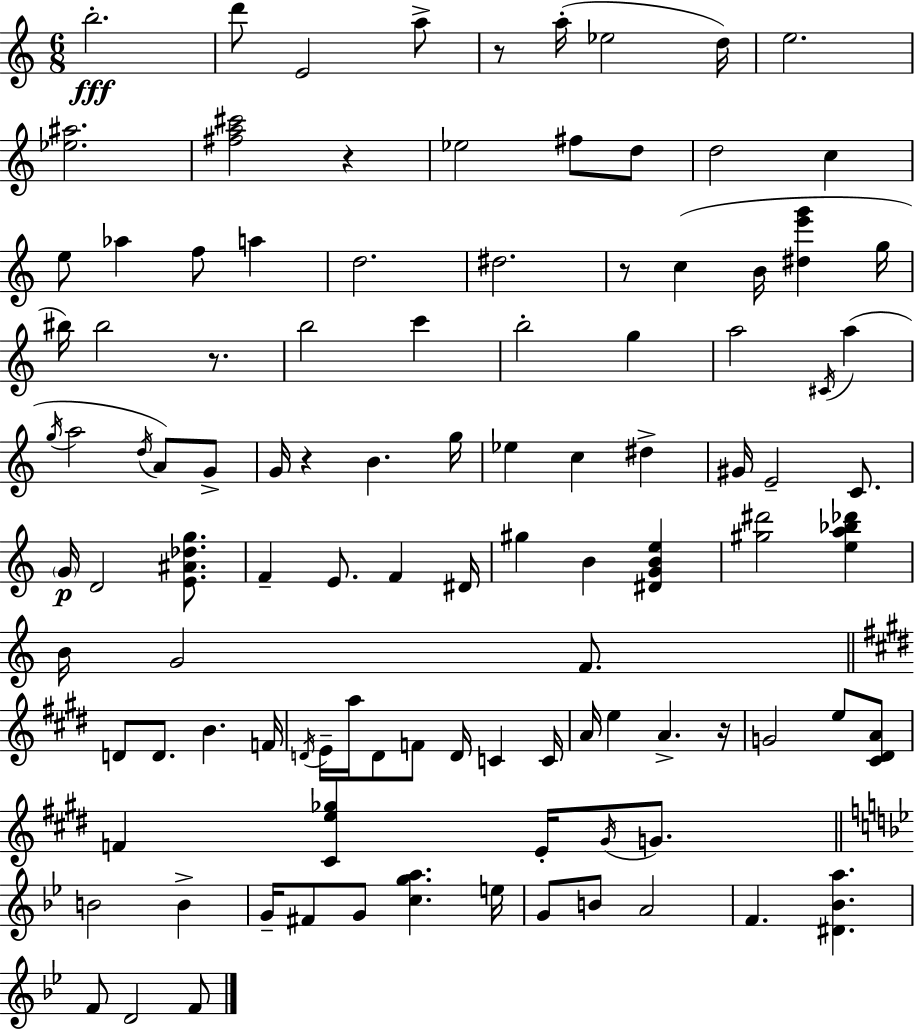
X:1
T:
M:6/8
L:1/8
K:Am
!fff!.b6 | d' E4 !accent!a | z (.a/2 _e4 d/2) | e6 |
[_e^a]6 | [^fa^c']4 z2 | _e4 ^f d | d4 c2 |
e _a2 f =a2 | d6 | ^d6 | z (c2 B/2 [^de'g']2 g/2 |
^b/2) ^b4 z3/2 | b4 c'2 | .b4 g2 | a4 {/^C/2} (a2 |
{/g/2} a4 {/d/2} A) !accent!G | G/2 z2 B3 g/2 | _e2 c2 !accent!^d2 | ^G/2 !tenuto!E4 C3/2 |
!p!G/2 D4 [E^A_dg]3/2 | !tenuto!F2 E3/2 F2 ^D/2 | ^g2 B2 [^D=GBe]2 | [^g^d']4 [ea_b_d']2 |
B/2 G4 F3/2 ||
K:E
=D =D3/2 B3 =F/2 | {/=D/2} !tenuto!E/2 a/2 =D =F =D/2 =C2 =C/2 | A/2 e2 !accent!A3 z/2 | =G4 e [CDA] |
=F2 [Ce_g]2 .E/2 {/^G/2} =G3/2 ||
K:Bb
=B4 !accent!=B2 | !tenuto!G/2 ^F G [cga]3 =e/2 | G =B A4 | F3 [^DBa]3 |
F D4 F |]